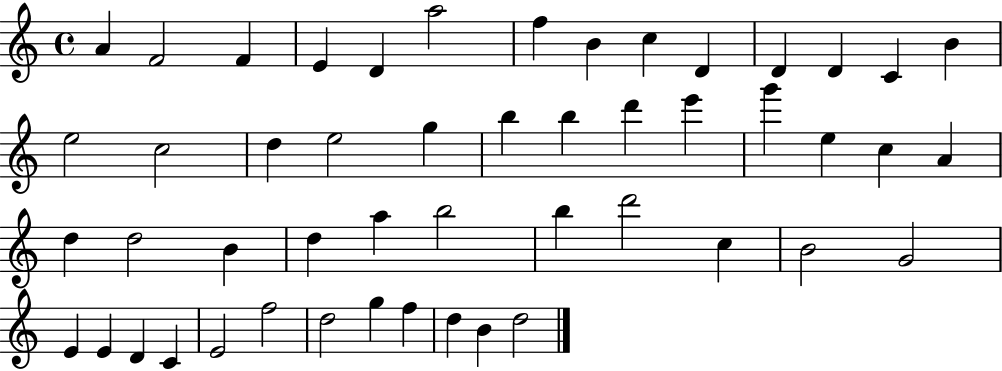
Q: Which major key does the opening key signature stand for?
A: C major